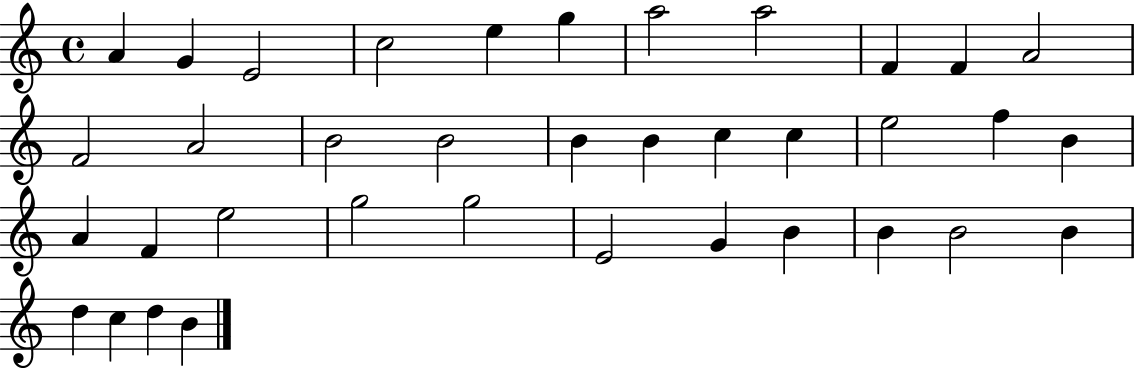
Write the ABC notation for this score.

X:1
T:
M:C
L:1/8
K:C
A2 G2 E4 | c4 e2 g2 | a4 a4 | F2 F2 A4 |
F4 A4 | B4 B4 | B2 B2 c2 c2 | e4 f2 B2 |
A2 F2 e4 | g4 g4 | E4 G2 B2 | B2 B4 B2 |
d2 c2 d2 B2 |]